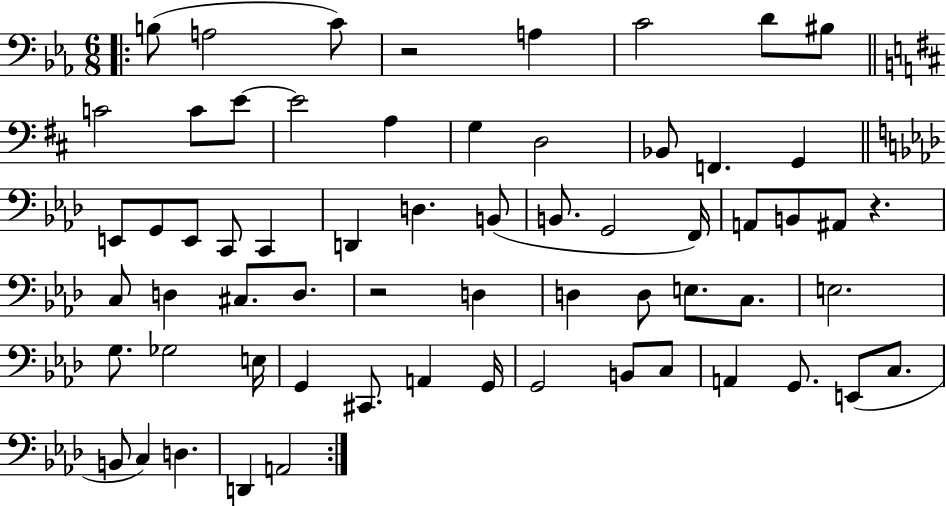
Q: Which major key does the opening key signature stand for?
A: Eb major